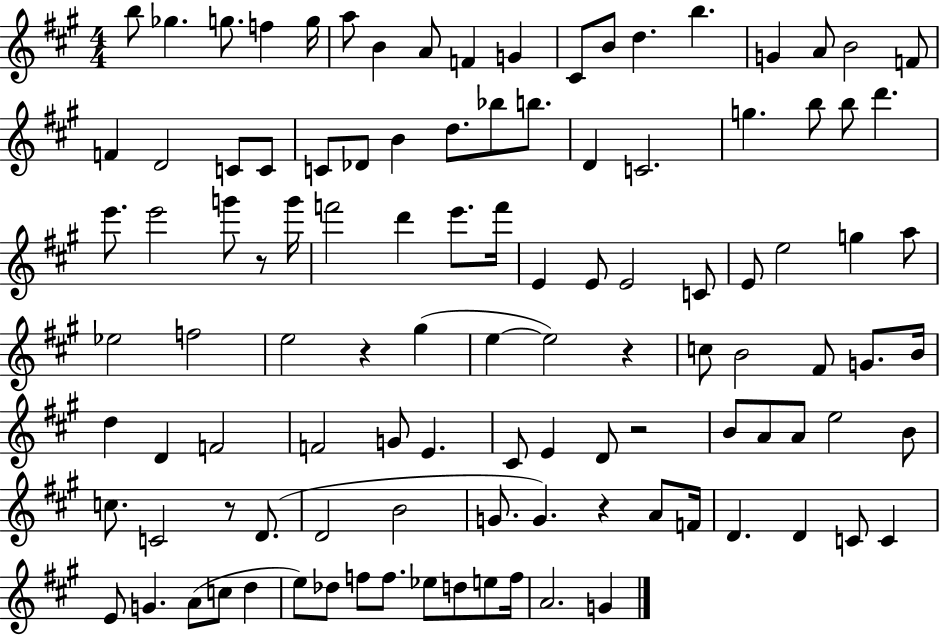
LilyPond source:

{
  \clef treble
  \numericTimeSignature
  \time 4/4
  \key a \major
  b''8 ges''4. g''8. f''4 g''16 | a''8 b'4 a'8 f'4 g'4 | cis'8 b'8 d''4. b''4. | g'4 a'8 b'2 f'8 | \break f'4 d'2 c'8 c'8 | c'8 des'8 b'4 d''8. bes''8 b''8. | d'4 c'2. | g''4. b''8 b''8 d'''4. | \break e'''8. e'''2 g'''8 r8 g'''16 | f'''2 d'''4 e'''8. f'''16 | e'4 e'8 e'2 c'8 | e'8 e''2 g''4 a''8 | \break ees''2 f''2 | e''2 r4 gis''4( | e''4~ e''2) r4 | c''8 b'2 fis'8 g'8. b'16 | \break d''4 d'4 f'2 | f'2 g'8 e'4. | cis'8 e'4 d'8 r2 | b'8 a'8 a'8 e''2 b'8 | \break c''8. c'2 r8 d'8.( | d'2 b'2 | g'8. g'4.) r4 a'8 f'16 | d'4. d'4 c'8 c'4 | \break e'8 g'4. a'8( c''8 d''4 | e''8) des''8 f''8 f''8. ees''8 d''8 e''8 f''16 | a'2. g'4 | \bar "|."
}